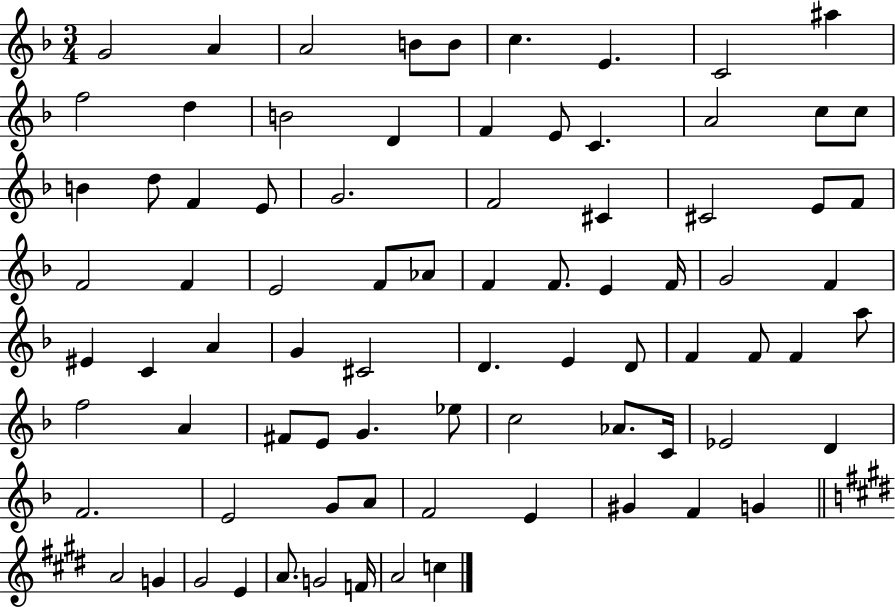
G4/h A4/q A4/h B4/e B4/e C5/q. E4/q. C4/h A#5/q F5/h D5/q B4/h D4/q F4/q E4/e C4/q. A4/h C5/e C5/e B4/q D5/e F4/q E4/e G4/h. F4/h C#4/q C#4/h E4/e F4/e F4/h F4/q E4/h F4/e Ab4/e F4/q F4/e. E4/q F4/s G4/h F4/q E#4/q C4/q A4/q G4/q C#4/h D4/q. E4/q D4/e F4/q F4/e F4/q A5/e F5/h A4/q F#4/e E4/e G4/q. Eb5/e C5/h Ab4/e. C4/s Eb4/h D4/q F4/h. E4/h G4/e A4/e F4/h E4/q G#4/q F4/q G4/q A4/h G4/q G#4/h E4/q A4/e. G4/h F4/s A4/h C5/q